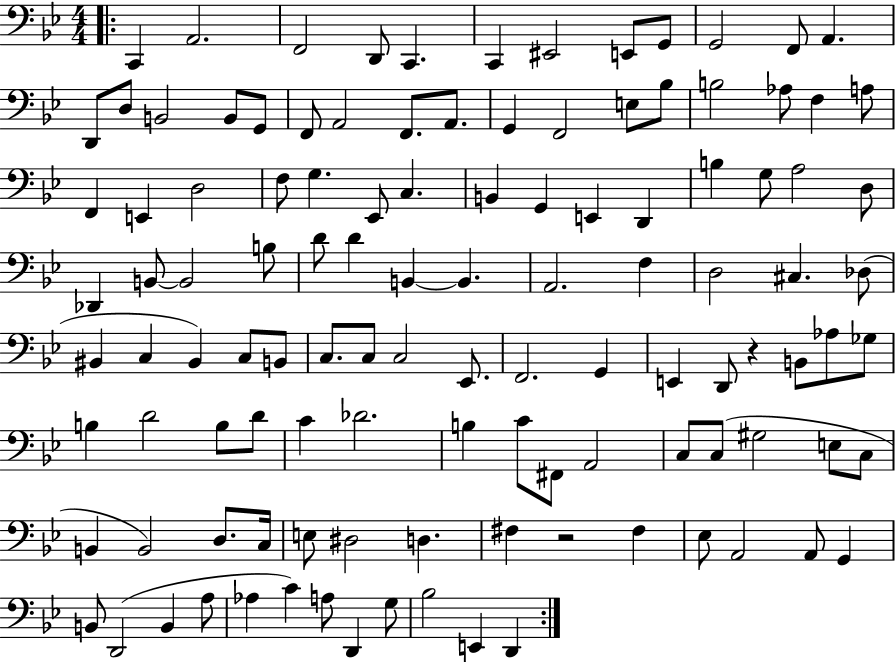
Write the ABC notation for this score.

X:1
T:
M:4/4
L:1/8
K:Bb clef=bass
|: C,,2 A,,6 | F,,4 D,, C,,3 | C,,2 ^E,,4 =E,, G,, | G,,4 F,, A,,3 |
D,, D, =B,,4 =B,, G,, | F,, A,,4 F,,3/2 A,,3/2 | G,,2 F,,4 =E, B, | =B,4 _A, F,2 =A, |
F,,2 =E,,2 D,4 | F, G,3 E,, C,3 | =B,,2 G,,2 =E,,2 D,,2 | =B,2 G, A,4 D, |
_D,,2 =B,,- =B,,4 =B, | D D2 =B,,2- =B,,3 | A,,6 F,2 | D,4 ^C,3 (_D, |
^B,,2 C,2 ^B,,2) C, =B,, | C,3/2 C, C,4 E,,3/2 | F,,6 G,,2 | =E,,2 D,, z2 =B,, _A, _G, |
=B,2 D4 =B, D | C2 _D6 | =B,2 C ^F,, A,,4 | C, (C, ^G,4 =E, C, |
=B,,2 =B,,4) D,3/2 C,/2 | =E, ^D,4 =D,3 | ^F,2 z4 ^F,2 | E, A,,4 A,, G,,2 |
=B,, (D,,4 =B,,2 A, | _A,2 C2) =A, D,,2 G, | B,4 =E,,2 D,,2 :|